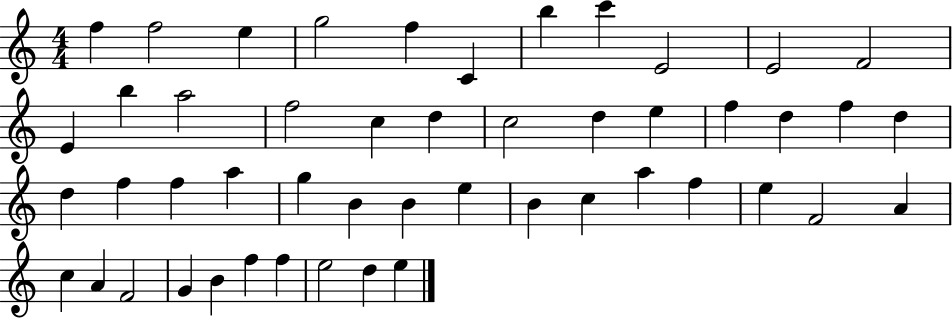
X:1
T:
M:4/4
L:1/8
K:C
f2 f4 e2 | g4 f2 C2 | b2 c'2 E4 | E4 F4 |
E2 b2 a4 | f4 c2 d2 | c4 d2 e2 | f2 d2 f2 d2 |
d2 f2 f2 a2 | g2 B2 B2 e2 | B2 c2 a2 f2 | e2 F4 A2 |
c2 A2 F4 | G2 B2 f2 f2 | e4 d2 e2 |]